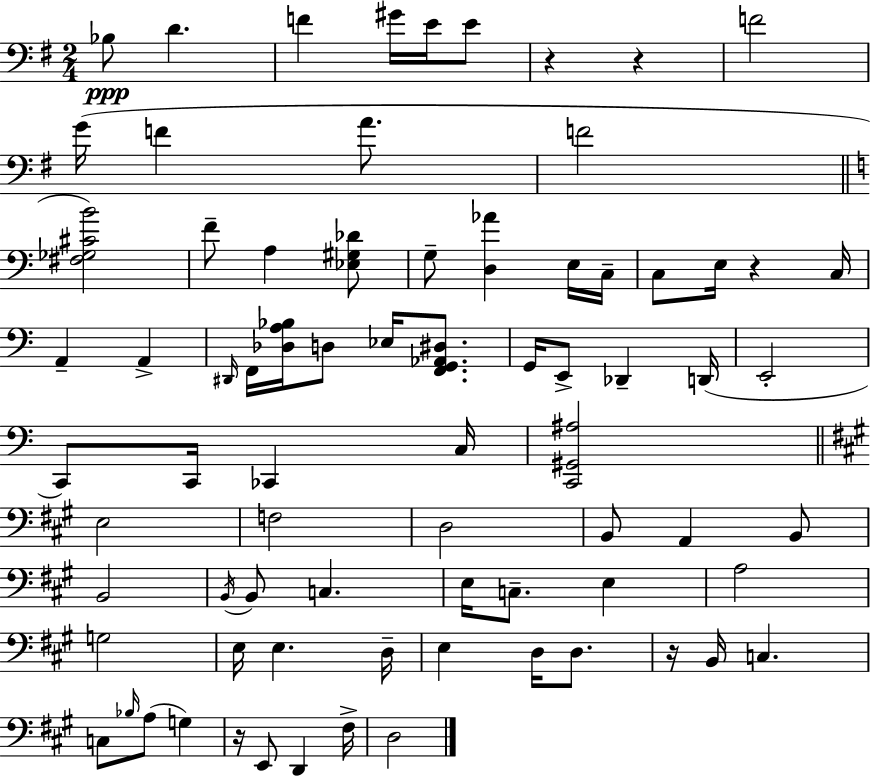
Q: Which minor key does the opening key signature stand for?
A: E minor